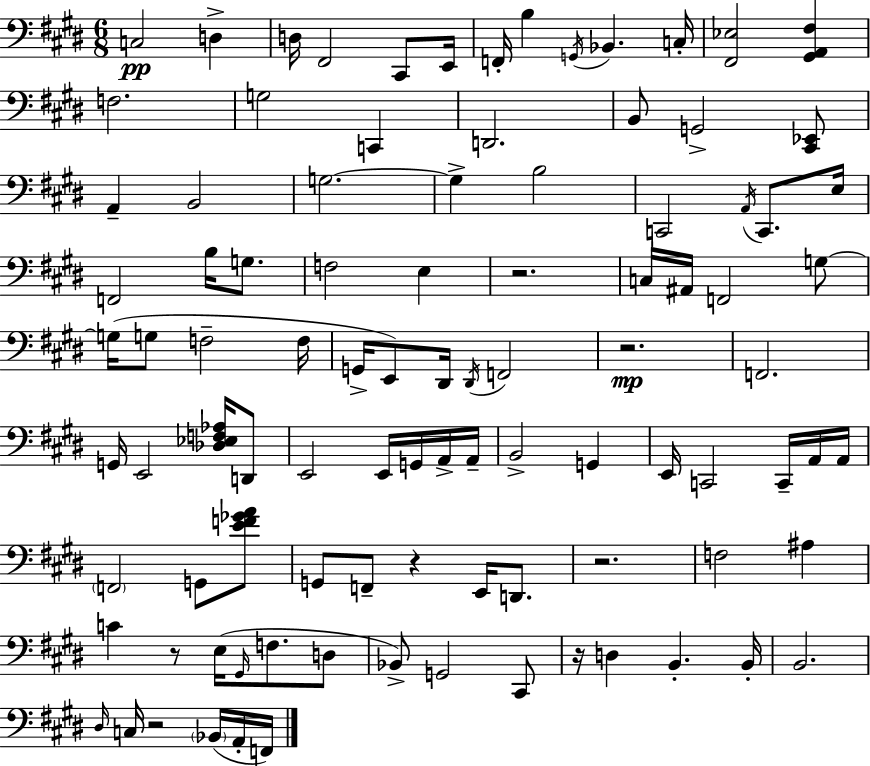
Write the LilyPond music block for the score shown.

{
  \clef bass
  \numericTimeSignature
  \time 6/8
  \key e \major
  c2\pp d4-> | d16 fis,2 cis,8 e,16 | f,16-. b4 \acciaccatura { g,16 } bes,4. c16-. | <fis, ees>2 <gis, a, fis>4 | \break f2. | g2 c,4 | d,2. | b,8 g,2-> <cis, ees,>8 | \break a,4-- b,2 | g2.~ | g4-> b2 | c,2 \acciaccatura { a,16 } c,8. e16 | \break f,2 b16 g8. | f2 e4 | r2. | c16 ais,16 f,2 g8~ | \break g16( g8 f2-- f16 | g,16-> e,8) dis,16 \acciaccatura { dis,16 } f,2 | r2.\mp | f,2. | \break g,16 e,2 <des ees f aes>16 d,8 | e,2 e,16 g,16 a,16-> a,16-- | b,2-> g,4 | e,16 c,2 c,16-- a,16 a,16 | \break \parenthesize f,2 g,8 <e' f' ges' a'>8 | g,8 f,8-- r4 e,16 d,8. | r2. | f2 ais4 | \break c'4 r8 e16( \grace { gis,16 } f8. d8 | bes,8->) g,2 cis,8 | r16 d4 b,4.-. b,16-. | b,2. | \break \grace { dis16 } c16 r2 \parenthesize bes,16( a,16-. f,16) | \bar "|."
}